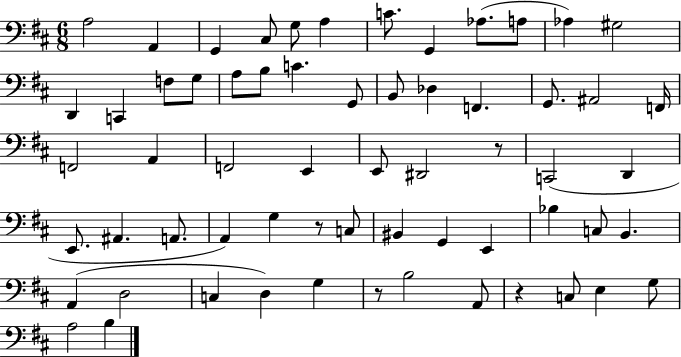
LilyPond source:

{
  \clef bass
  \numericTimeSignature
  \time 6/8
  \key d \major
  a2 a,4 | g,4 cis8 g8 a4 | c'8. g,4 aes8.( a8 | aes4) gis2 | \break d,4 c,4 f8 g8 | a8 b8 c'4. g,8 | b,8 des4 f,4. | g,8. ais,2 f,16 | \break f,2 a,4 | f,2 e,4 | e,8 dis,2 r8 | c,2( d,4 | \break e,8. ais,4. a,8. | a,4) g4 r8 c8 | bis,4 g,4 e,4 | bes4 c8 b,4. | \break a,4( d2 | c4 d4) g4 | r8 b2 a,8 | r4 c8 e4 g8 | \break a2 b4 | \bar "|."
}